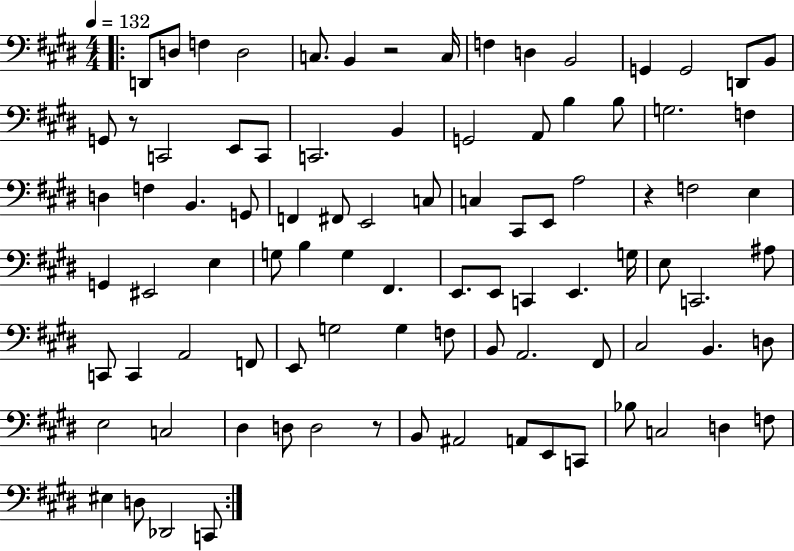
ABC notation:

X:1
T:
M:4/4
L:1/8
Q:1/4=132
K:E clef=bass
|: =D,, =D, =F,2 =D,4 | =C,3/2 B,,2 z4 =C,/2 | =F,2 =D,2 B,,4 | =G,,2 =G,,4 =D,, B,, |
=G,, z =C,,4 E,, =C,, | =C,,6 B,,2 | =G,,4 A,, B,2 B, | =G,6 =F,2 |
=D,2 =F,2 B,,3 =G,, | =F,,2 ^F,, E,,4 =C, | =C,2 ^C,, E,, A,4 | z2 =F,4 E,2 |
=G,,2 ^E,,4 =E,2 | =G, B,2 =G,2 F,,3 | E,,3/2 E,, =C,,2 E,,3 =G,/2 | E, =C,,6 ^A, |
=C,, =C,,2 A,,4 =F,, | E,, =G,4 =G,2 =F, | B,, A,,6 F,, | C,4 B,,3 =D, |
E,4 =C,4 | D,2 =D, =D,4 z | B,, ^A,,4 =A,, E,, =C,, | _B, =C,4 =D,2 =F, |
^E,2 =D, _D,,4 =C,, :|